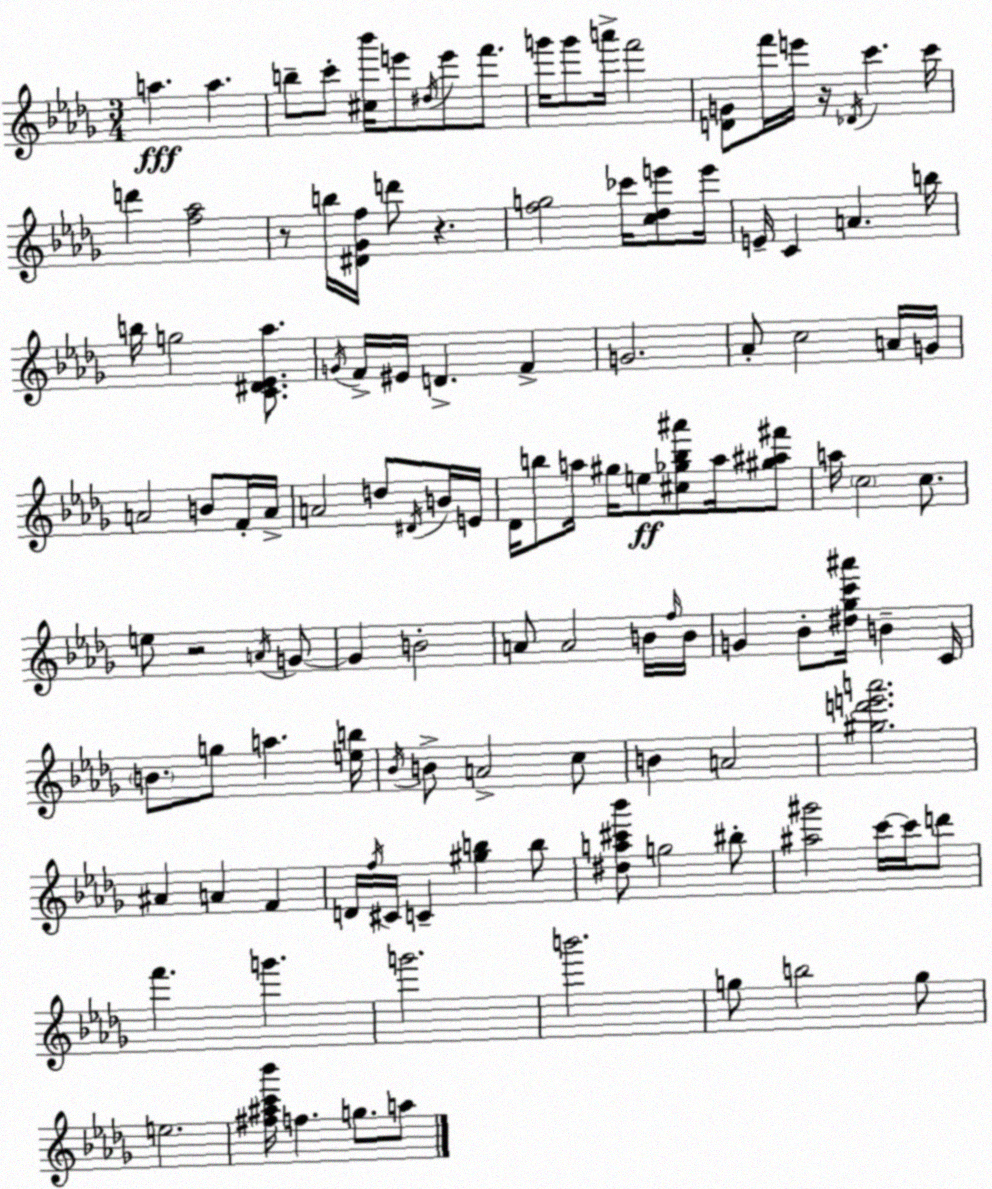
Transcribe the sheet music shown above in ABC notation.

X:1
T:
M:3/4
L:1/8
K:Bbm
!fff!=a3 =a3 | !tenuto!=b .c' [^c_b']/2 =e' {/^d/2} =e' f'3/2 | =g'/2 =g' !accent!=a'/2 f'4 | [=D=G] f'/2 =e'/2 z/2 {/_D/2} c'3 c'/2 |
=d'2 [fa]4 | z =b/2 [^DGf]/2 =d' z3 | [f=g]4 _c'/2 [=cd=e'] =e'/2 | !tenuto!=E/2 C2 =A3 =b/2 |
=b/2 =g4 [C^DEa]3/2 | {/=G/2} !accent!F/2 ^E/2 !accent!=D3 !accent!F2 | =G6 | .A c4 =A/2 =G/2 |
=A4 =B .F/2 !accent!=A/2 | =A4 =d {/^D/2} =B/2 =E/2 | D/2 =b =a/2 ^g/2 !ff!=e [^c_g=b^a'] =a/2 [^g^a^f'] | =a/2 c4 c3/2 |
=e z4 {/=A/2} =G- | =G2 .=B4 | =A =A4 =B/2 {f/2} =B/2 | =G2 .B [^d_gc'^a']/2 !tenuto!=B2 C/2 |
=B3/2 =g =a3 [=e=b]/2 | {/B/2} !accent!=B !accent!=A4 c | =B2 =A4 | [^g=d'=e'=a']6 |
^A2 =A2 F2 | =D/2 {/f/2} ^C/2 !tenuto!=C2 [^g=b]2 =b | [^d=a^c'b'] =g4 .^b | [^a^g']4 c'/2- c'/2 =d' |
f'3 =g'3 | =g'6 | =b'6 | =g =b4 =g |
=e6 | [^f^ac'b']/2 =f3 =g3/2 =a |]